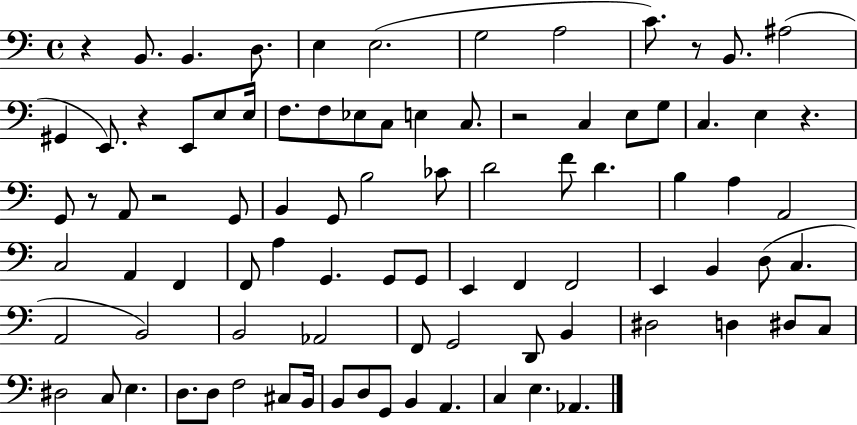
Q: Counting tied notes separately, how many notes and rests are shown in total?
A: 89